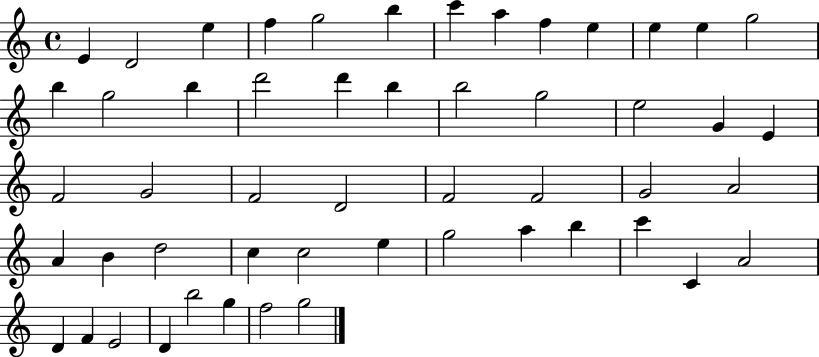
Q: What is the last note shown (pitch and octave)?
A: G5